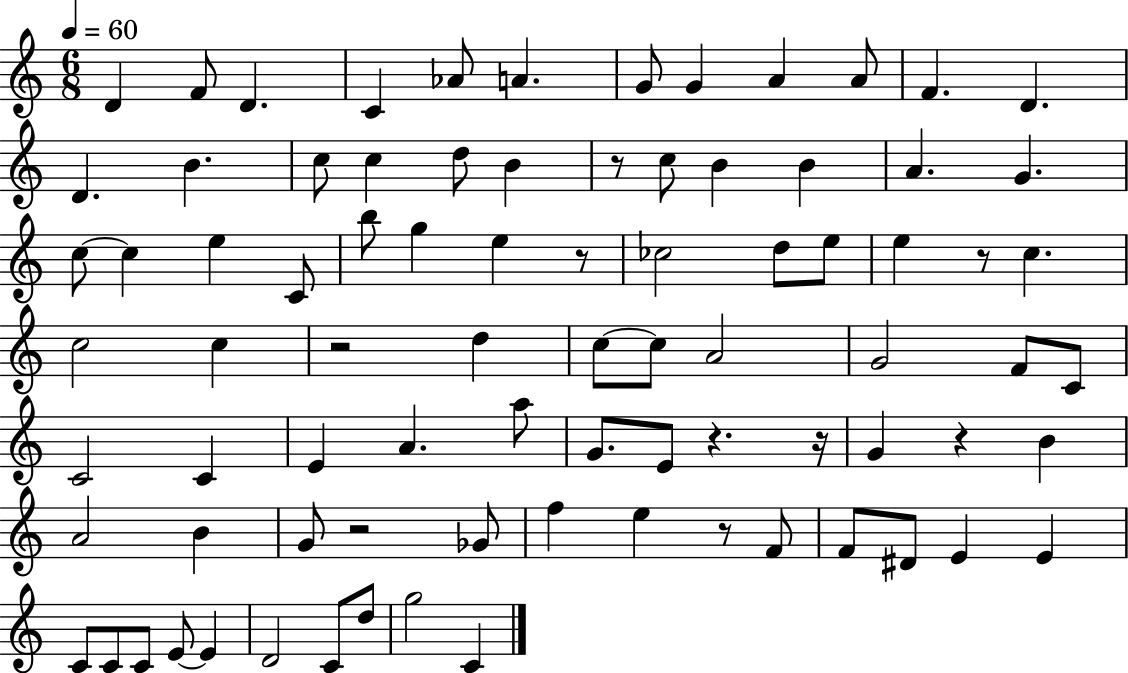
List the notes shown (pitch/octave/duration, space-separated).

D4/q F4/e D4/q. C4/q Ab4/e A4/q. G4/e G4/q A4/q A4/e F4/q. D4/q. D4/q. B4/q. C5/e C5/q D5/e B4/q R/e C5/e B4/q B4/q A4/q. G4/q. C5/e C5/q E5/q C4/e B5/e G5/q E5/q R/e Cb5/h D5/e E5/e E5/q R/e C5/q. C5/h C5/q R/h D5/q C5/e C5/e A4/h G4/h F4/e C4/e C4/h C4/q E4/q A4/q. A5/e G4/e. E4/e R/q. R/s G4/q R/q B4/q A4/h B4/q G4/e R/h Gb4/e F5/q E5/q R/e F4/e F4/e D#4/e E4/q E4/q C4/e C4/e C4/e E4/e E4/q D4/h C4/e D5/e G5/h C4/q